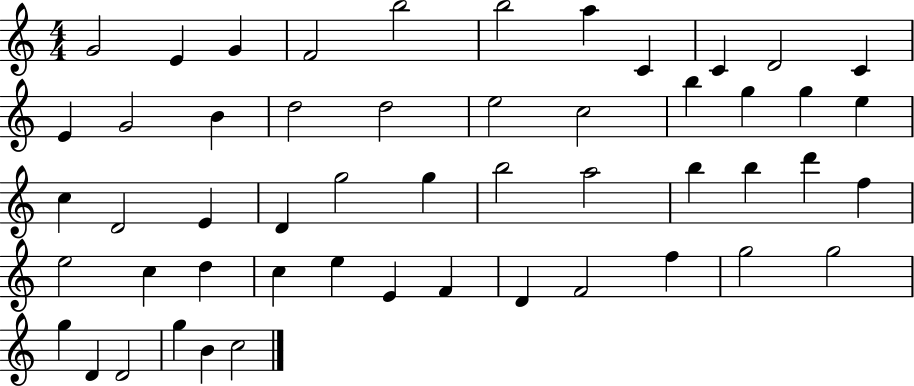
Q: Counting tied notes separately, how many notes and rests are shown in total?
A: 52